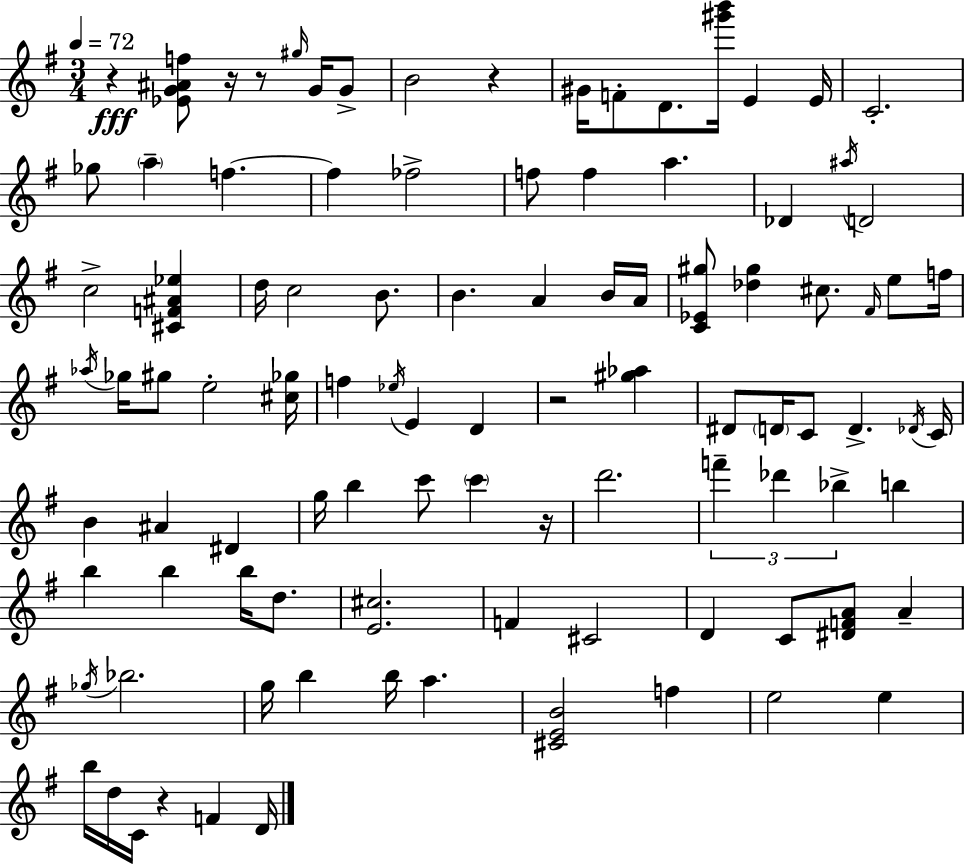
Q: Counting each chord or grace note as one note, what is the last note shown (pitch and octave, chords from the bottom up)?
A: D4